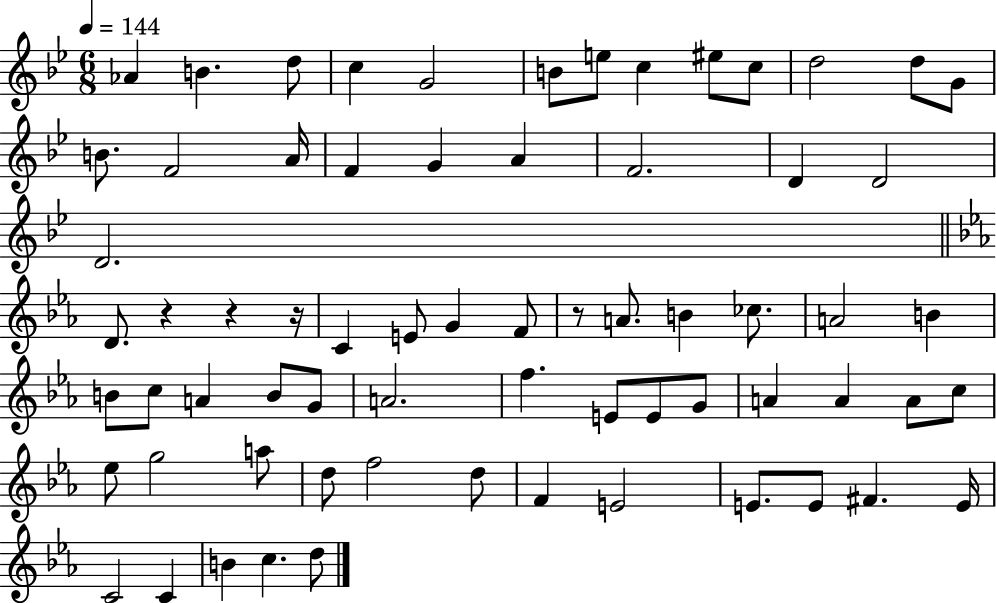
X:1
T:
M:6/8
L:1/8
Q:1/4=144
K:Bb
_A2 =B3 d | c2 G4 | =B =e c2 ^e c | d4 d G |
=B3/2 F4 A/2 | F2 G2 A2 | F6 | D2 D4 |
D6 ||
K:Eb
D3/2 z2 z2 z/2 | C2 =E G2 F | z =A3/2 =B2 _c3/2 | =A4 =B2 |
=B c =A2 =B G | =A6 | f3 =E =E G | =A2 =A2 =A c |
e g4 =a | d f4 d | F2 =E4 | =E3/2 =E ^F3 =E/2 |
C4 C2 | =B2 c3 d |]